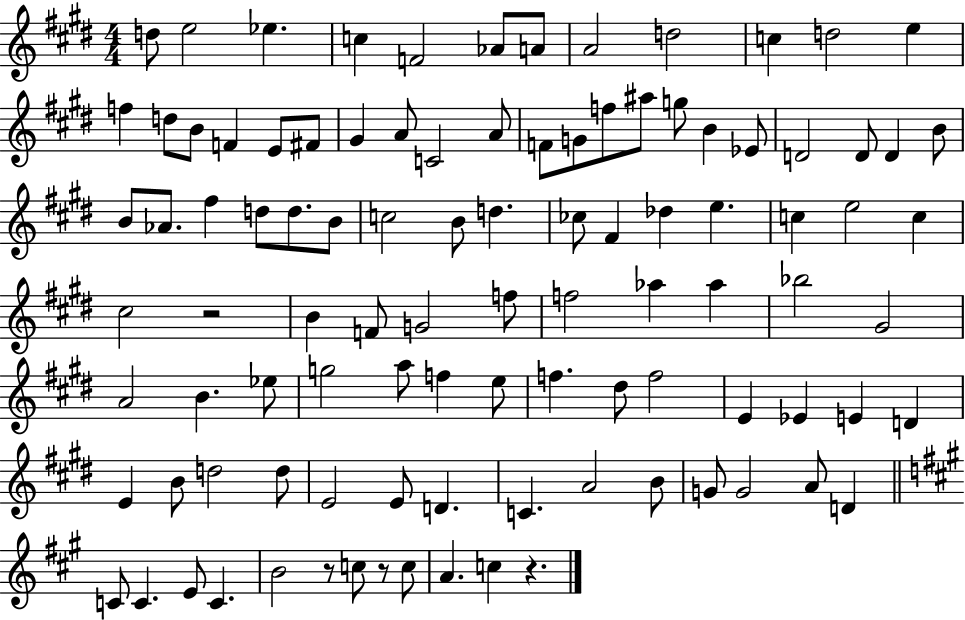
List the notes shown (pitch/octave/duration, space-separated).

D5/e E5/h Eb5/q. C5/q F4/h Ab4/e A4/e A4/h D5/h C5/q D5/h E5/q F5/q D5/e B4/e F4/q E4/e F#4/e G#4/q A4/e C4/h A4/e F4/e G4/e F5/e A#5/e G5/e B4/q Eb4/e D4/h D4/e D4/q B4/e B4/e Ab4/e. F#5/q D5/e D5/e. B4/e C5/h B4/e D5/q. Cb5/e F#4/q Db5/q E5/q. C5/q E5/h C5/q C#5/h R/h B4/q F4/e G4/h F5/e F5/h Ab5/q Ab5/q Bb5/h G#4/h A4/h B4/q. Eb5/e G5/h A5/e F5/q E5/e F5/q. D#5/e F5/h E4/q Eb4/q E4/q D4/q E4/q B4/e D5/h D5/e E4/h E4/e D4/q. C4/q. A4/h B4/e G4/e G4/h A4/e D4/q C4/e C4/q. E4/e C4/q. B4/h R/e C5/e R/e C5/e A4/q. C5/q R/q.